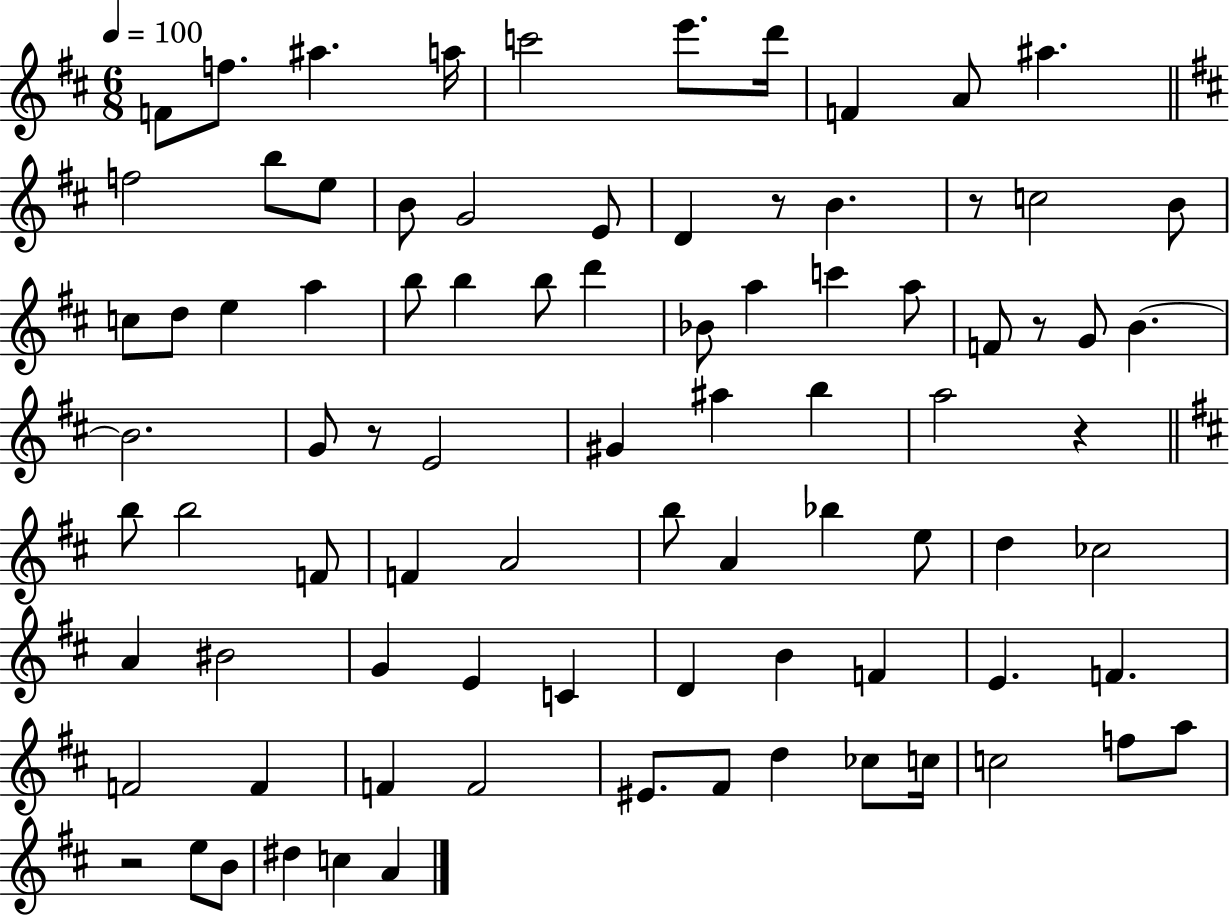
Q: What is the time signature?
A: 6/8